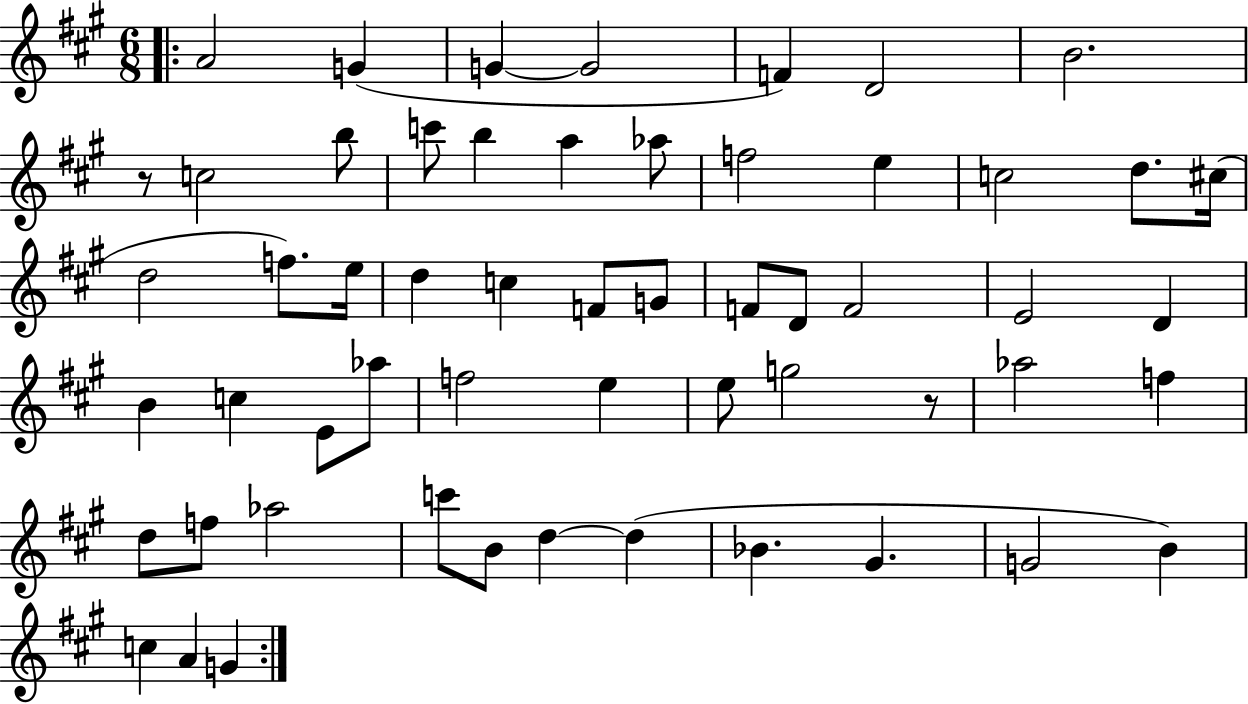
A4/h G4/q G4/q G4/h F4/q D4/h B4/h. R/e C5/h B5/e C6/e B5/q A5/q Ab5/e F5/h E5/q C5/h D5/e. C#5/s D5/h F5/e. E5/s D5/q C5/q F4/e G4/e F4/e D4/e F4/h E4/h D4/q B4/q C5/q E4/e Ab5/e F5/h E5/q E5/e G5/h R/e Ab5/h F5/q D5/e F5/e Ab5/h C6/e B4/e D5/q D5/q Bb4/q. G#4/q. G4/h B4/q C5/q A4/q G4/q